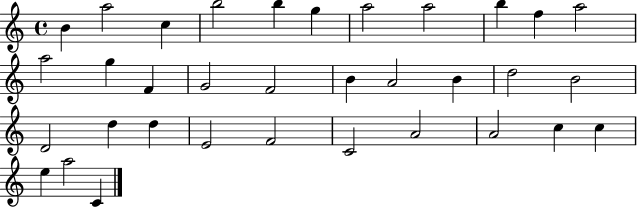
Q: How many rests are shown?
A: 0